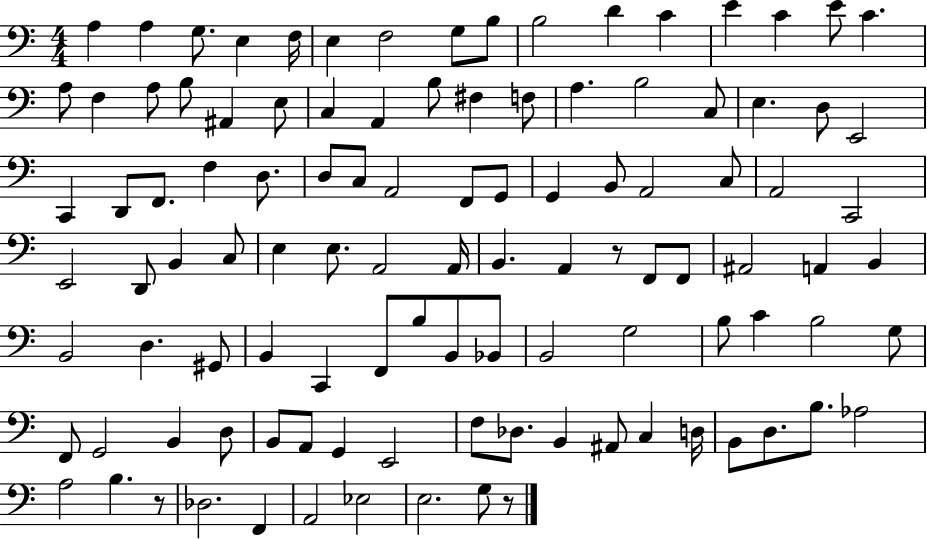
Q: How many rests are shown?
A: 3